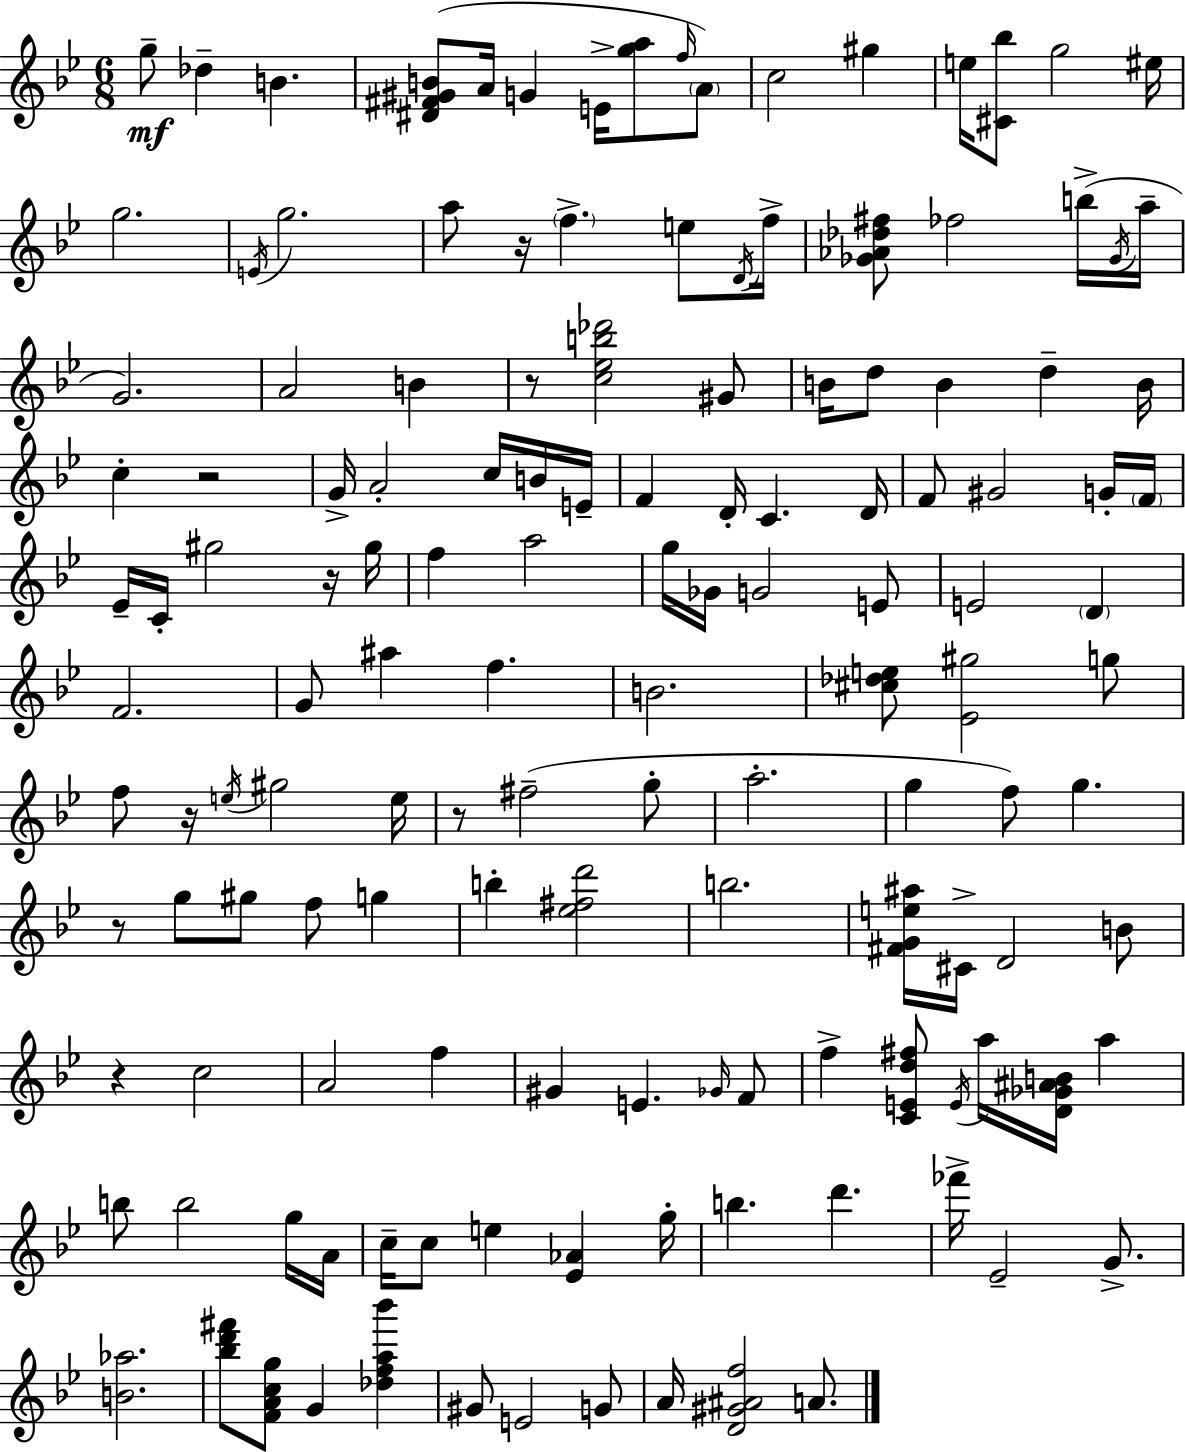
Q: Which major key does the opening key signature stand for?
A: Bb major